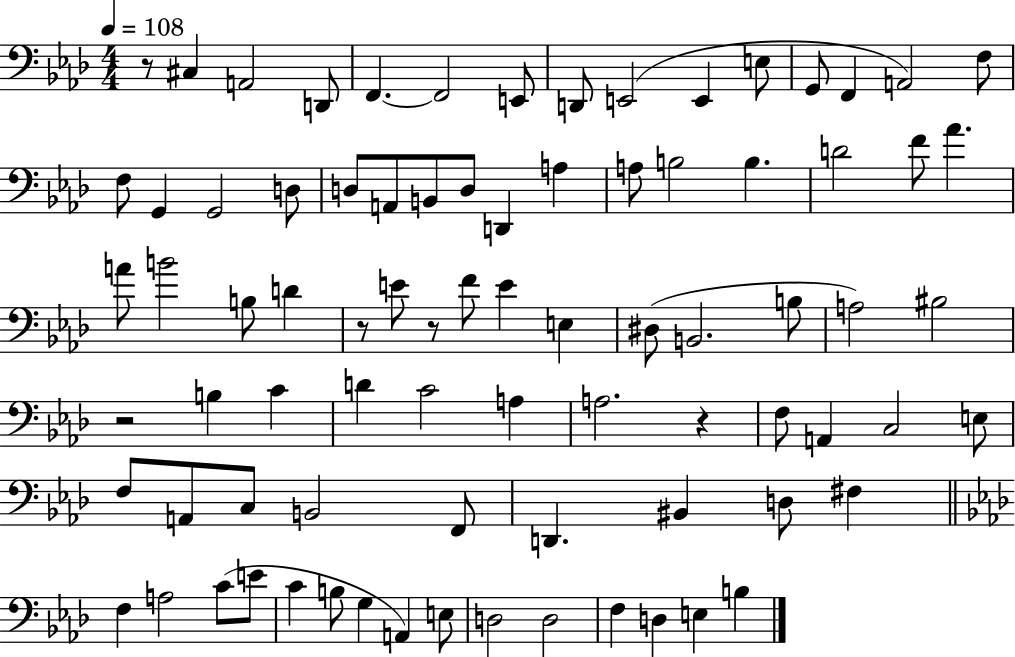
R/e C#3/q A2/h D2/e F2/q. F2/h E2/e D2/e E2/h E2/q E3/e G2/e F2/q A2/h F3/e F3/e G2/q G2/h D3/e D3/e A2/e B2/e D3/e D2/q A3/q A3/e B3/h B3/q. D4/h F4/e Ab4/q. A4/e B4/h B3/e D4/q R/e E4/e R/e F4/e E4/q E3/q D#3/e B2/h. B3/e A3/h B#3/h R/h B3/q C4/q D4/q C4/h A3/q A3/h. R/q F3/e A2/q C3/h E3/e F3/e A2/e C3/e B2/h F2/e D2/q. B#2/q D3/e F#3/q F3/q A3/h C4/e E4/e C4/q B3/e G3/q A2/q E3/e D3/h D3/h F3/q D3/q E3/q B3/q